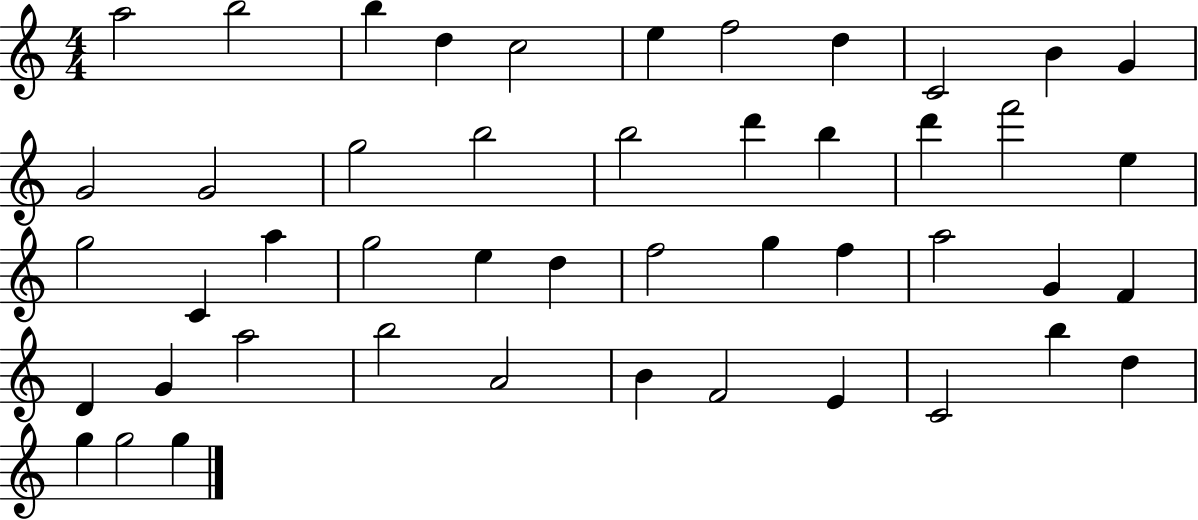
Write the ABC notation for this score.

X:1
T:
M:4/4
L:1/8
K:C
a4 b4 | b2 d2 c4 | e2 f4 d2 | C4 B2 G2 |
G4 G4 | g4 b4 | b4 d'2 b2 | d'2 f'4 e2 |
g4 C2 a2 | g4 e2 d2 | f4 g2 f2 | a4 G2 F2 |
D2 G2 a4 | b4 A4 | B2 F4 E2 | C4 b2 d2 |
g2 g4 g2 |]